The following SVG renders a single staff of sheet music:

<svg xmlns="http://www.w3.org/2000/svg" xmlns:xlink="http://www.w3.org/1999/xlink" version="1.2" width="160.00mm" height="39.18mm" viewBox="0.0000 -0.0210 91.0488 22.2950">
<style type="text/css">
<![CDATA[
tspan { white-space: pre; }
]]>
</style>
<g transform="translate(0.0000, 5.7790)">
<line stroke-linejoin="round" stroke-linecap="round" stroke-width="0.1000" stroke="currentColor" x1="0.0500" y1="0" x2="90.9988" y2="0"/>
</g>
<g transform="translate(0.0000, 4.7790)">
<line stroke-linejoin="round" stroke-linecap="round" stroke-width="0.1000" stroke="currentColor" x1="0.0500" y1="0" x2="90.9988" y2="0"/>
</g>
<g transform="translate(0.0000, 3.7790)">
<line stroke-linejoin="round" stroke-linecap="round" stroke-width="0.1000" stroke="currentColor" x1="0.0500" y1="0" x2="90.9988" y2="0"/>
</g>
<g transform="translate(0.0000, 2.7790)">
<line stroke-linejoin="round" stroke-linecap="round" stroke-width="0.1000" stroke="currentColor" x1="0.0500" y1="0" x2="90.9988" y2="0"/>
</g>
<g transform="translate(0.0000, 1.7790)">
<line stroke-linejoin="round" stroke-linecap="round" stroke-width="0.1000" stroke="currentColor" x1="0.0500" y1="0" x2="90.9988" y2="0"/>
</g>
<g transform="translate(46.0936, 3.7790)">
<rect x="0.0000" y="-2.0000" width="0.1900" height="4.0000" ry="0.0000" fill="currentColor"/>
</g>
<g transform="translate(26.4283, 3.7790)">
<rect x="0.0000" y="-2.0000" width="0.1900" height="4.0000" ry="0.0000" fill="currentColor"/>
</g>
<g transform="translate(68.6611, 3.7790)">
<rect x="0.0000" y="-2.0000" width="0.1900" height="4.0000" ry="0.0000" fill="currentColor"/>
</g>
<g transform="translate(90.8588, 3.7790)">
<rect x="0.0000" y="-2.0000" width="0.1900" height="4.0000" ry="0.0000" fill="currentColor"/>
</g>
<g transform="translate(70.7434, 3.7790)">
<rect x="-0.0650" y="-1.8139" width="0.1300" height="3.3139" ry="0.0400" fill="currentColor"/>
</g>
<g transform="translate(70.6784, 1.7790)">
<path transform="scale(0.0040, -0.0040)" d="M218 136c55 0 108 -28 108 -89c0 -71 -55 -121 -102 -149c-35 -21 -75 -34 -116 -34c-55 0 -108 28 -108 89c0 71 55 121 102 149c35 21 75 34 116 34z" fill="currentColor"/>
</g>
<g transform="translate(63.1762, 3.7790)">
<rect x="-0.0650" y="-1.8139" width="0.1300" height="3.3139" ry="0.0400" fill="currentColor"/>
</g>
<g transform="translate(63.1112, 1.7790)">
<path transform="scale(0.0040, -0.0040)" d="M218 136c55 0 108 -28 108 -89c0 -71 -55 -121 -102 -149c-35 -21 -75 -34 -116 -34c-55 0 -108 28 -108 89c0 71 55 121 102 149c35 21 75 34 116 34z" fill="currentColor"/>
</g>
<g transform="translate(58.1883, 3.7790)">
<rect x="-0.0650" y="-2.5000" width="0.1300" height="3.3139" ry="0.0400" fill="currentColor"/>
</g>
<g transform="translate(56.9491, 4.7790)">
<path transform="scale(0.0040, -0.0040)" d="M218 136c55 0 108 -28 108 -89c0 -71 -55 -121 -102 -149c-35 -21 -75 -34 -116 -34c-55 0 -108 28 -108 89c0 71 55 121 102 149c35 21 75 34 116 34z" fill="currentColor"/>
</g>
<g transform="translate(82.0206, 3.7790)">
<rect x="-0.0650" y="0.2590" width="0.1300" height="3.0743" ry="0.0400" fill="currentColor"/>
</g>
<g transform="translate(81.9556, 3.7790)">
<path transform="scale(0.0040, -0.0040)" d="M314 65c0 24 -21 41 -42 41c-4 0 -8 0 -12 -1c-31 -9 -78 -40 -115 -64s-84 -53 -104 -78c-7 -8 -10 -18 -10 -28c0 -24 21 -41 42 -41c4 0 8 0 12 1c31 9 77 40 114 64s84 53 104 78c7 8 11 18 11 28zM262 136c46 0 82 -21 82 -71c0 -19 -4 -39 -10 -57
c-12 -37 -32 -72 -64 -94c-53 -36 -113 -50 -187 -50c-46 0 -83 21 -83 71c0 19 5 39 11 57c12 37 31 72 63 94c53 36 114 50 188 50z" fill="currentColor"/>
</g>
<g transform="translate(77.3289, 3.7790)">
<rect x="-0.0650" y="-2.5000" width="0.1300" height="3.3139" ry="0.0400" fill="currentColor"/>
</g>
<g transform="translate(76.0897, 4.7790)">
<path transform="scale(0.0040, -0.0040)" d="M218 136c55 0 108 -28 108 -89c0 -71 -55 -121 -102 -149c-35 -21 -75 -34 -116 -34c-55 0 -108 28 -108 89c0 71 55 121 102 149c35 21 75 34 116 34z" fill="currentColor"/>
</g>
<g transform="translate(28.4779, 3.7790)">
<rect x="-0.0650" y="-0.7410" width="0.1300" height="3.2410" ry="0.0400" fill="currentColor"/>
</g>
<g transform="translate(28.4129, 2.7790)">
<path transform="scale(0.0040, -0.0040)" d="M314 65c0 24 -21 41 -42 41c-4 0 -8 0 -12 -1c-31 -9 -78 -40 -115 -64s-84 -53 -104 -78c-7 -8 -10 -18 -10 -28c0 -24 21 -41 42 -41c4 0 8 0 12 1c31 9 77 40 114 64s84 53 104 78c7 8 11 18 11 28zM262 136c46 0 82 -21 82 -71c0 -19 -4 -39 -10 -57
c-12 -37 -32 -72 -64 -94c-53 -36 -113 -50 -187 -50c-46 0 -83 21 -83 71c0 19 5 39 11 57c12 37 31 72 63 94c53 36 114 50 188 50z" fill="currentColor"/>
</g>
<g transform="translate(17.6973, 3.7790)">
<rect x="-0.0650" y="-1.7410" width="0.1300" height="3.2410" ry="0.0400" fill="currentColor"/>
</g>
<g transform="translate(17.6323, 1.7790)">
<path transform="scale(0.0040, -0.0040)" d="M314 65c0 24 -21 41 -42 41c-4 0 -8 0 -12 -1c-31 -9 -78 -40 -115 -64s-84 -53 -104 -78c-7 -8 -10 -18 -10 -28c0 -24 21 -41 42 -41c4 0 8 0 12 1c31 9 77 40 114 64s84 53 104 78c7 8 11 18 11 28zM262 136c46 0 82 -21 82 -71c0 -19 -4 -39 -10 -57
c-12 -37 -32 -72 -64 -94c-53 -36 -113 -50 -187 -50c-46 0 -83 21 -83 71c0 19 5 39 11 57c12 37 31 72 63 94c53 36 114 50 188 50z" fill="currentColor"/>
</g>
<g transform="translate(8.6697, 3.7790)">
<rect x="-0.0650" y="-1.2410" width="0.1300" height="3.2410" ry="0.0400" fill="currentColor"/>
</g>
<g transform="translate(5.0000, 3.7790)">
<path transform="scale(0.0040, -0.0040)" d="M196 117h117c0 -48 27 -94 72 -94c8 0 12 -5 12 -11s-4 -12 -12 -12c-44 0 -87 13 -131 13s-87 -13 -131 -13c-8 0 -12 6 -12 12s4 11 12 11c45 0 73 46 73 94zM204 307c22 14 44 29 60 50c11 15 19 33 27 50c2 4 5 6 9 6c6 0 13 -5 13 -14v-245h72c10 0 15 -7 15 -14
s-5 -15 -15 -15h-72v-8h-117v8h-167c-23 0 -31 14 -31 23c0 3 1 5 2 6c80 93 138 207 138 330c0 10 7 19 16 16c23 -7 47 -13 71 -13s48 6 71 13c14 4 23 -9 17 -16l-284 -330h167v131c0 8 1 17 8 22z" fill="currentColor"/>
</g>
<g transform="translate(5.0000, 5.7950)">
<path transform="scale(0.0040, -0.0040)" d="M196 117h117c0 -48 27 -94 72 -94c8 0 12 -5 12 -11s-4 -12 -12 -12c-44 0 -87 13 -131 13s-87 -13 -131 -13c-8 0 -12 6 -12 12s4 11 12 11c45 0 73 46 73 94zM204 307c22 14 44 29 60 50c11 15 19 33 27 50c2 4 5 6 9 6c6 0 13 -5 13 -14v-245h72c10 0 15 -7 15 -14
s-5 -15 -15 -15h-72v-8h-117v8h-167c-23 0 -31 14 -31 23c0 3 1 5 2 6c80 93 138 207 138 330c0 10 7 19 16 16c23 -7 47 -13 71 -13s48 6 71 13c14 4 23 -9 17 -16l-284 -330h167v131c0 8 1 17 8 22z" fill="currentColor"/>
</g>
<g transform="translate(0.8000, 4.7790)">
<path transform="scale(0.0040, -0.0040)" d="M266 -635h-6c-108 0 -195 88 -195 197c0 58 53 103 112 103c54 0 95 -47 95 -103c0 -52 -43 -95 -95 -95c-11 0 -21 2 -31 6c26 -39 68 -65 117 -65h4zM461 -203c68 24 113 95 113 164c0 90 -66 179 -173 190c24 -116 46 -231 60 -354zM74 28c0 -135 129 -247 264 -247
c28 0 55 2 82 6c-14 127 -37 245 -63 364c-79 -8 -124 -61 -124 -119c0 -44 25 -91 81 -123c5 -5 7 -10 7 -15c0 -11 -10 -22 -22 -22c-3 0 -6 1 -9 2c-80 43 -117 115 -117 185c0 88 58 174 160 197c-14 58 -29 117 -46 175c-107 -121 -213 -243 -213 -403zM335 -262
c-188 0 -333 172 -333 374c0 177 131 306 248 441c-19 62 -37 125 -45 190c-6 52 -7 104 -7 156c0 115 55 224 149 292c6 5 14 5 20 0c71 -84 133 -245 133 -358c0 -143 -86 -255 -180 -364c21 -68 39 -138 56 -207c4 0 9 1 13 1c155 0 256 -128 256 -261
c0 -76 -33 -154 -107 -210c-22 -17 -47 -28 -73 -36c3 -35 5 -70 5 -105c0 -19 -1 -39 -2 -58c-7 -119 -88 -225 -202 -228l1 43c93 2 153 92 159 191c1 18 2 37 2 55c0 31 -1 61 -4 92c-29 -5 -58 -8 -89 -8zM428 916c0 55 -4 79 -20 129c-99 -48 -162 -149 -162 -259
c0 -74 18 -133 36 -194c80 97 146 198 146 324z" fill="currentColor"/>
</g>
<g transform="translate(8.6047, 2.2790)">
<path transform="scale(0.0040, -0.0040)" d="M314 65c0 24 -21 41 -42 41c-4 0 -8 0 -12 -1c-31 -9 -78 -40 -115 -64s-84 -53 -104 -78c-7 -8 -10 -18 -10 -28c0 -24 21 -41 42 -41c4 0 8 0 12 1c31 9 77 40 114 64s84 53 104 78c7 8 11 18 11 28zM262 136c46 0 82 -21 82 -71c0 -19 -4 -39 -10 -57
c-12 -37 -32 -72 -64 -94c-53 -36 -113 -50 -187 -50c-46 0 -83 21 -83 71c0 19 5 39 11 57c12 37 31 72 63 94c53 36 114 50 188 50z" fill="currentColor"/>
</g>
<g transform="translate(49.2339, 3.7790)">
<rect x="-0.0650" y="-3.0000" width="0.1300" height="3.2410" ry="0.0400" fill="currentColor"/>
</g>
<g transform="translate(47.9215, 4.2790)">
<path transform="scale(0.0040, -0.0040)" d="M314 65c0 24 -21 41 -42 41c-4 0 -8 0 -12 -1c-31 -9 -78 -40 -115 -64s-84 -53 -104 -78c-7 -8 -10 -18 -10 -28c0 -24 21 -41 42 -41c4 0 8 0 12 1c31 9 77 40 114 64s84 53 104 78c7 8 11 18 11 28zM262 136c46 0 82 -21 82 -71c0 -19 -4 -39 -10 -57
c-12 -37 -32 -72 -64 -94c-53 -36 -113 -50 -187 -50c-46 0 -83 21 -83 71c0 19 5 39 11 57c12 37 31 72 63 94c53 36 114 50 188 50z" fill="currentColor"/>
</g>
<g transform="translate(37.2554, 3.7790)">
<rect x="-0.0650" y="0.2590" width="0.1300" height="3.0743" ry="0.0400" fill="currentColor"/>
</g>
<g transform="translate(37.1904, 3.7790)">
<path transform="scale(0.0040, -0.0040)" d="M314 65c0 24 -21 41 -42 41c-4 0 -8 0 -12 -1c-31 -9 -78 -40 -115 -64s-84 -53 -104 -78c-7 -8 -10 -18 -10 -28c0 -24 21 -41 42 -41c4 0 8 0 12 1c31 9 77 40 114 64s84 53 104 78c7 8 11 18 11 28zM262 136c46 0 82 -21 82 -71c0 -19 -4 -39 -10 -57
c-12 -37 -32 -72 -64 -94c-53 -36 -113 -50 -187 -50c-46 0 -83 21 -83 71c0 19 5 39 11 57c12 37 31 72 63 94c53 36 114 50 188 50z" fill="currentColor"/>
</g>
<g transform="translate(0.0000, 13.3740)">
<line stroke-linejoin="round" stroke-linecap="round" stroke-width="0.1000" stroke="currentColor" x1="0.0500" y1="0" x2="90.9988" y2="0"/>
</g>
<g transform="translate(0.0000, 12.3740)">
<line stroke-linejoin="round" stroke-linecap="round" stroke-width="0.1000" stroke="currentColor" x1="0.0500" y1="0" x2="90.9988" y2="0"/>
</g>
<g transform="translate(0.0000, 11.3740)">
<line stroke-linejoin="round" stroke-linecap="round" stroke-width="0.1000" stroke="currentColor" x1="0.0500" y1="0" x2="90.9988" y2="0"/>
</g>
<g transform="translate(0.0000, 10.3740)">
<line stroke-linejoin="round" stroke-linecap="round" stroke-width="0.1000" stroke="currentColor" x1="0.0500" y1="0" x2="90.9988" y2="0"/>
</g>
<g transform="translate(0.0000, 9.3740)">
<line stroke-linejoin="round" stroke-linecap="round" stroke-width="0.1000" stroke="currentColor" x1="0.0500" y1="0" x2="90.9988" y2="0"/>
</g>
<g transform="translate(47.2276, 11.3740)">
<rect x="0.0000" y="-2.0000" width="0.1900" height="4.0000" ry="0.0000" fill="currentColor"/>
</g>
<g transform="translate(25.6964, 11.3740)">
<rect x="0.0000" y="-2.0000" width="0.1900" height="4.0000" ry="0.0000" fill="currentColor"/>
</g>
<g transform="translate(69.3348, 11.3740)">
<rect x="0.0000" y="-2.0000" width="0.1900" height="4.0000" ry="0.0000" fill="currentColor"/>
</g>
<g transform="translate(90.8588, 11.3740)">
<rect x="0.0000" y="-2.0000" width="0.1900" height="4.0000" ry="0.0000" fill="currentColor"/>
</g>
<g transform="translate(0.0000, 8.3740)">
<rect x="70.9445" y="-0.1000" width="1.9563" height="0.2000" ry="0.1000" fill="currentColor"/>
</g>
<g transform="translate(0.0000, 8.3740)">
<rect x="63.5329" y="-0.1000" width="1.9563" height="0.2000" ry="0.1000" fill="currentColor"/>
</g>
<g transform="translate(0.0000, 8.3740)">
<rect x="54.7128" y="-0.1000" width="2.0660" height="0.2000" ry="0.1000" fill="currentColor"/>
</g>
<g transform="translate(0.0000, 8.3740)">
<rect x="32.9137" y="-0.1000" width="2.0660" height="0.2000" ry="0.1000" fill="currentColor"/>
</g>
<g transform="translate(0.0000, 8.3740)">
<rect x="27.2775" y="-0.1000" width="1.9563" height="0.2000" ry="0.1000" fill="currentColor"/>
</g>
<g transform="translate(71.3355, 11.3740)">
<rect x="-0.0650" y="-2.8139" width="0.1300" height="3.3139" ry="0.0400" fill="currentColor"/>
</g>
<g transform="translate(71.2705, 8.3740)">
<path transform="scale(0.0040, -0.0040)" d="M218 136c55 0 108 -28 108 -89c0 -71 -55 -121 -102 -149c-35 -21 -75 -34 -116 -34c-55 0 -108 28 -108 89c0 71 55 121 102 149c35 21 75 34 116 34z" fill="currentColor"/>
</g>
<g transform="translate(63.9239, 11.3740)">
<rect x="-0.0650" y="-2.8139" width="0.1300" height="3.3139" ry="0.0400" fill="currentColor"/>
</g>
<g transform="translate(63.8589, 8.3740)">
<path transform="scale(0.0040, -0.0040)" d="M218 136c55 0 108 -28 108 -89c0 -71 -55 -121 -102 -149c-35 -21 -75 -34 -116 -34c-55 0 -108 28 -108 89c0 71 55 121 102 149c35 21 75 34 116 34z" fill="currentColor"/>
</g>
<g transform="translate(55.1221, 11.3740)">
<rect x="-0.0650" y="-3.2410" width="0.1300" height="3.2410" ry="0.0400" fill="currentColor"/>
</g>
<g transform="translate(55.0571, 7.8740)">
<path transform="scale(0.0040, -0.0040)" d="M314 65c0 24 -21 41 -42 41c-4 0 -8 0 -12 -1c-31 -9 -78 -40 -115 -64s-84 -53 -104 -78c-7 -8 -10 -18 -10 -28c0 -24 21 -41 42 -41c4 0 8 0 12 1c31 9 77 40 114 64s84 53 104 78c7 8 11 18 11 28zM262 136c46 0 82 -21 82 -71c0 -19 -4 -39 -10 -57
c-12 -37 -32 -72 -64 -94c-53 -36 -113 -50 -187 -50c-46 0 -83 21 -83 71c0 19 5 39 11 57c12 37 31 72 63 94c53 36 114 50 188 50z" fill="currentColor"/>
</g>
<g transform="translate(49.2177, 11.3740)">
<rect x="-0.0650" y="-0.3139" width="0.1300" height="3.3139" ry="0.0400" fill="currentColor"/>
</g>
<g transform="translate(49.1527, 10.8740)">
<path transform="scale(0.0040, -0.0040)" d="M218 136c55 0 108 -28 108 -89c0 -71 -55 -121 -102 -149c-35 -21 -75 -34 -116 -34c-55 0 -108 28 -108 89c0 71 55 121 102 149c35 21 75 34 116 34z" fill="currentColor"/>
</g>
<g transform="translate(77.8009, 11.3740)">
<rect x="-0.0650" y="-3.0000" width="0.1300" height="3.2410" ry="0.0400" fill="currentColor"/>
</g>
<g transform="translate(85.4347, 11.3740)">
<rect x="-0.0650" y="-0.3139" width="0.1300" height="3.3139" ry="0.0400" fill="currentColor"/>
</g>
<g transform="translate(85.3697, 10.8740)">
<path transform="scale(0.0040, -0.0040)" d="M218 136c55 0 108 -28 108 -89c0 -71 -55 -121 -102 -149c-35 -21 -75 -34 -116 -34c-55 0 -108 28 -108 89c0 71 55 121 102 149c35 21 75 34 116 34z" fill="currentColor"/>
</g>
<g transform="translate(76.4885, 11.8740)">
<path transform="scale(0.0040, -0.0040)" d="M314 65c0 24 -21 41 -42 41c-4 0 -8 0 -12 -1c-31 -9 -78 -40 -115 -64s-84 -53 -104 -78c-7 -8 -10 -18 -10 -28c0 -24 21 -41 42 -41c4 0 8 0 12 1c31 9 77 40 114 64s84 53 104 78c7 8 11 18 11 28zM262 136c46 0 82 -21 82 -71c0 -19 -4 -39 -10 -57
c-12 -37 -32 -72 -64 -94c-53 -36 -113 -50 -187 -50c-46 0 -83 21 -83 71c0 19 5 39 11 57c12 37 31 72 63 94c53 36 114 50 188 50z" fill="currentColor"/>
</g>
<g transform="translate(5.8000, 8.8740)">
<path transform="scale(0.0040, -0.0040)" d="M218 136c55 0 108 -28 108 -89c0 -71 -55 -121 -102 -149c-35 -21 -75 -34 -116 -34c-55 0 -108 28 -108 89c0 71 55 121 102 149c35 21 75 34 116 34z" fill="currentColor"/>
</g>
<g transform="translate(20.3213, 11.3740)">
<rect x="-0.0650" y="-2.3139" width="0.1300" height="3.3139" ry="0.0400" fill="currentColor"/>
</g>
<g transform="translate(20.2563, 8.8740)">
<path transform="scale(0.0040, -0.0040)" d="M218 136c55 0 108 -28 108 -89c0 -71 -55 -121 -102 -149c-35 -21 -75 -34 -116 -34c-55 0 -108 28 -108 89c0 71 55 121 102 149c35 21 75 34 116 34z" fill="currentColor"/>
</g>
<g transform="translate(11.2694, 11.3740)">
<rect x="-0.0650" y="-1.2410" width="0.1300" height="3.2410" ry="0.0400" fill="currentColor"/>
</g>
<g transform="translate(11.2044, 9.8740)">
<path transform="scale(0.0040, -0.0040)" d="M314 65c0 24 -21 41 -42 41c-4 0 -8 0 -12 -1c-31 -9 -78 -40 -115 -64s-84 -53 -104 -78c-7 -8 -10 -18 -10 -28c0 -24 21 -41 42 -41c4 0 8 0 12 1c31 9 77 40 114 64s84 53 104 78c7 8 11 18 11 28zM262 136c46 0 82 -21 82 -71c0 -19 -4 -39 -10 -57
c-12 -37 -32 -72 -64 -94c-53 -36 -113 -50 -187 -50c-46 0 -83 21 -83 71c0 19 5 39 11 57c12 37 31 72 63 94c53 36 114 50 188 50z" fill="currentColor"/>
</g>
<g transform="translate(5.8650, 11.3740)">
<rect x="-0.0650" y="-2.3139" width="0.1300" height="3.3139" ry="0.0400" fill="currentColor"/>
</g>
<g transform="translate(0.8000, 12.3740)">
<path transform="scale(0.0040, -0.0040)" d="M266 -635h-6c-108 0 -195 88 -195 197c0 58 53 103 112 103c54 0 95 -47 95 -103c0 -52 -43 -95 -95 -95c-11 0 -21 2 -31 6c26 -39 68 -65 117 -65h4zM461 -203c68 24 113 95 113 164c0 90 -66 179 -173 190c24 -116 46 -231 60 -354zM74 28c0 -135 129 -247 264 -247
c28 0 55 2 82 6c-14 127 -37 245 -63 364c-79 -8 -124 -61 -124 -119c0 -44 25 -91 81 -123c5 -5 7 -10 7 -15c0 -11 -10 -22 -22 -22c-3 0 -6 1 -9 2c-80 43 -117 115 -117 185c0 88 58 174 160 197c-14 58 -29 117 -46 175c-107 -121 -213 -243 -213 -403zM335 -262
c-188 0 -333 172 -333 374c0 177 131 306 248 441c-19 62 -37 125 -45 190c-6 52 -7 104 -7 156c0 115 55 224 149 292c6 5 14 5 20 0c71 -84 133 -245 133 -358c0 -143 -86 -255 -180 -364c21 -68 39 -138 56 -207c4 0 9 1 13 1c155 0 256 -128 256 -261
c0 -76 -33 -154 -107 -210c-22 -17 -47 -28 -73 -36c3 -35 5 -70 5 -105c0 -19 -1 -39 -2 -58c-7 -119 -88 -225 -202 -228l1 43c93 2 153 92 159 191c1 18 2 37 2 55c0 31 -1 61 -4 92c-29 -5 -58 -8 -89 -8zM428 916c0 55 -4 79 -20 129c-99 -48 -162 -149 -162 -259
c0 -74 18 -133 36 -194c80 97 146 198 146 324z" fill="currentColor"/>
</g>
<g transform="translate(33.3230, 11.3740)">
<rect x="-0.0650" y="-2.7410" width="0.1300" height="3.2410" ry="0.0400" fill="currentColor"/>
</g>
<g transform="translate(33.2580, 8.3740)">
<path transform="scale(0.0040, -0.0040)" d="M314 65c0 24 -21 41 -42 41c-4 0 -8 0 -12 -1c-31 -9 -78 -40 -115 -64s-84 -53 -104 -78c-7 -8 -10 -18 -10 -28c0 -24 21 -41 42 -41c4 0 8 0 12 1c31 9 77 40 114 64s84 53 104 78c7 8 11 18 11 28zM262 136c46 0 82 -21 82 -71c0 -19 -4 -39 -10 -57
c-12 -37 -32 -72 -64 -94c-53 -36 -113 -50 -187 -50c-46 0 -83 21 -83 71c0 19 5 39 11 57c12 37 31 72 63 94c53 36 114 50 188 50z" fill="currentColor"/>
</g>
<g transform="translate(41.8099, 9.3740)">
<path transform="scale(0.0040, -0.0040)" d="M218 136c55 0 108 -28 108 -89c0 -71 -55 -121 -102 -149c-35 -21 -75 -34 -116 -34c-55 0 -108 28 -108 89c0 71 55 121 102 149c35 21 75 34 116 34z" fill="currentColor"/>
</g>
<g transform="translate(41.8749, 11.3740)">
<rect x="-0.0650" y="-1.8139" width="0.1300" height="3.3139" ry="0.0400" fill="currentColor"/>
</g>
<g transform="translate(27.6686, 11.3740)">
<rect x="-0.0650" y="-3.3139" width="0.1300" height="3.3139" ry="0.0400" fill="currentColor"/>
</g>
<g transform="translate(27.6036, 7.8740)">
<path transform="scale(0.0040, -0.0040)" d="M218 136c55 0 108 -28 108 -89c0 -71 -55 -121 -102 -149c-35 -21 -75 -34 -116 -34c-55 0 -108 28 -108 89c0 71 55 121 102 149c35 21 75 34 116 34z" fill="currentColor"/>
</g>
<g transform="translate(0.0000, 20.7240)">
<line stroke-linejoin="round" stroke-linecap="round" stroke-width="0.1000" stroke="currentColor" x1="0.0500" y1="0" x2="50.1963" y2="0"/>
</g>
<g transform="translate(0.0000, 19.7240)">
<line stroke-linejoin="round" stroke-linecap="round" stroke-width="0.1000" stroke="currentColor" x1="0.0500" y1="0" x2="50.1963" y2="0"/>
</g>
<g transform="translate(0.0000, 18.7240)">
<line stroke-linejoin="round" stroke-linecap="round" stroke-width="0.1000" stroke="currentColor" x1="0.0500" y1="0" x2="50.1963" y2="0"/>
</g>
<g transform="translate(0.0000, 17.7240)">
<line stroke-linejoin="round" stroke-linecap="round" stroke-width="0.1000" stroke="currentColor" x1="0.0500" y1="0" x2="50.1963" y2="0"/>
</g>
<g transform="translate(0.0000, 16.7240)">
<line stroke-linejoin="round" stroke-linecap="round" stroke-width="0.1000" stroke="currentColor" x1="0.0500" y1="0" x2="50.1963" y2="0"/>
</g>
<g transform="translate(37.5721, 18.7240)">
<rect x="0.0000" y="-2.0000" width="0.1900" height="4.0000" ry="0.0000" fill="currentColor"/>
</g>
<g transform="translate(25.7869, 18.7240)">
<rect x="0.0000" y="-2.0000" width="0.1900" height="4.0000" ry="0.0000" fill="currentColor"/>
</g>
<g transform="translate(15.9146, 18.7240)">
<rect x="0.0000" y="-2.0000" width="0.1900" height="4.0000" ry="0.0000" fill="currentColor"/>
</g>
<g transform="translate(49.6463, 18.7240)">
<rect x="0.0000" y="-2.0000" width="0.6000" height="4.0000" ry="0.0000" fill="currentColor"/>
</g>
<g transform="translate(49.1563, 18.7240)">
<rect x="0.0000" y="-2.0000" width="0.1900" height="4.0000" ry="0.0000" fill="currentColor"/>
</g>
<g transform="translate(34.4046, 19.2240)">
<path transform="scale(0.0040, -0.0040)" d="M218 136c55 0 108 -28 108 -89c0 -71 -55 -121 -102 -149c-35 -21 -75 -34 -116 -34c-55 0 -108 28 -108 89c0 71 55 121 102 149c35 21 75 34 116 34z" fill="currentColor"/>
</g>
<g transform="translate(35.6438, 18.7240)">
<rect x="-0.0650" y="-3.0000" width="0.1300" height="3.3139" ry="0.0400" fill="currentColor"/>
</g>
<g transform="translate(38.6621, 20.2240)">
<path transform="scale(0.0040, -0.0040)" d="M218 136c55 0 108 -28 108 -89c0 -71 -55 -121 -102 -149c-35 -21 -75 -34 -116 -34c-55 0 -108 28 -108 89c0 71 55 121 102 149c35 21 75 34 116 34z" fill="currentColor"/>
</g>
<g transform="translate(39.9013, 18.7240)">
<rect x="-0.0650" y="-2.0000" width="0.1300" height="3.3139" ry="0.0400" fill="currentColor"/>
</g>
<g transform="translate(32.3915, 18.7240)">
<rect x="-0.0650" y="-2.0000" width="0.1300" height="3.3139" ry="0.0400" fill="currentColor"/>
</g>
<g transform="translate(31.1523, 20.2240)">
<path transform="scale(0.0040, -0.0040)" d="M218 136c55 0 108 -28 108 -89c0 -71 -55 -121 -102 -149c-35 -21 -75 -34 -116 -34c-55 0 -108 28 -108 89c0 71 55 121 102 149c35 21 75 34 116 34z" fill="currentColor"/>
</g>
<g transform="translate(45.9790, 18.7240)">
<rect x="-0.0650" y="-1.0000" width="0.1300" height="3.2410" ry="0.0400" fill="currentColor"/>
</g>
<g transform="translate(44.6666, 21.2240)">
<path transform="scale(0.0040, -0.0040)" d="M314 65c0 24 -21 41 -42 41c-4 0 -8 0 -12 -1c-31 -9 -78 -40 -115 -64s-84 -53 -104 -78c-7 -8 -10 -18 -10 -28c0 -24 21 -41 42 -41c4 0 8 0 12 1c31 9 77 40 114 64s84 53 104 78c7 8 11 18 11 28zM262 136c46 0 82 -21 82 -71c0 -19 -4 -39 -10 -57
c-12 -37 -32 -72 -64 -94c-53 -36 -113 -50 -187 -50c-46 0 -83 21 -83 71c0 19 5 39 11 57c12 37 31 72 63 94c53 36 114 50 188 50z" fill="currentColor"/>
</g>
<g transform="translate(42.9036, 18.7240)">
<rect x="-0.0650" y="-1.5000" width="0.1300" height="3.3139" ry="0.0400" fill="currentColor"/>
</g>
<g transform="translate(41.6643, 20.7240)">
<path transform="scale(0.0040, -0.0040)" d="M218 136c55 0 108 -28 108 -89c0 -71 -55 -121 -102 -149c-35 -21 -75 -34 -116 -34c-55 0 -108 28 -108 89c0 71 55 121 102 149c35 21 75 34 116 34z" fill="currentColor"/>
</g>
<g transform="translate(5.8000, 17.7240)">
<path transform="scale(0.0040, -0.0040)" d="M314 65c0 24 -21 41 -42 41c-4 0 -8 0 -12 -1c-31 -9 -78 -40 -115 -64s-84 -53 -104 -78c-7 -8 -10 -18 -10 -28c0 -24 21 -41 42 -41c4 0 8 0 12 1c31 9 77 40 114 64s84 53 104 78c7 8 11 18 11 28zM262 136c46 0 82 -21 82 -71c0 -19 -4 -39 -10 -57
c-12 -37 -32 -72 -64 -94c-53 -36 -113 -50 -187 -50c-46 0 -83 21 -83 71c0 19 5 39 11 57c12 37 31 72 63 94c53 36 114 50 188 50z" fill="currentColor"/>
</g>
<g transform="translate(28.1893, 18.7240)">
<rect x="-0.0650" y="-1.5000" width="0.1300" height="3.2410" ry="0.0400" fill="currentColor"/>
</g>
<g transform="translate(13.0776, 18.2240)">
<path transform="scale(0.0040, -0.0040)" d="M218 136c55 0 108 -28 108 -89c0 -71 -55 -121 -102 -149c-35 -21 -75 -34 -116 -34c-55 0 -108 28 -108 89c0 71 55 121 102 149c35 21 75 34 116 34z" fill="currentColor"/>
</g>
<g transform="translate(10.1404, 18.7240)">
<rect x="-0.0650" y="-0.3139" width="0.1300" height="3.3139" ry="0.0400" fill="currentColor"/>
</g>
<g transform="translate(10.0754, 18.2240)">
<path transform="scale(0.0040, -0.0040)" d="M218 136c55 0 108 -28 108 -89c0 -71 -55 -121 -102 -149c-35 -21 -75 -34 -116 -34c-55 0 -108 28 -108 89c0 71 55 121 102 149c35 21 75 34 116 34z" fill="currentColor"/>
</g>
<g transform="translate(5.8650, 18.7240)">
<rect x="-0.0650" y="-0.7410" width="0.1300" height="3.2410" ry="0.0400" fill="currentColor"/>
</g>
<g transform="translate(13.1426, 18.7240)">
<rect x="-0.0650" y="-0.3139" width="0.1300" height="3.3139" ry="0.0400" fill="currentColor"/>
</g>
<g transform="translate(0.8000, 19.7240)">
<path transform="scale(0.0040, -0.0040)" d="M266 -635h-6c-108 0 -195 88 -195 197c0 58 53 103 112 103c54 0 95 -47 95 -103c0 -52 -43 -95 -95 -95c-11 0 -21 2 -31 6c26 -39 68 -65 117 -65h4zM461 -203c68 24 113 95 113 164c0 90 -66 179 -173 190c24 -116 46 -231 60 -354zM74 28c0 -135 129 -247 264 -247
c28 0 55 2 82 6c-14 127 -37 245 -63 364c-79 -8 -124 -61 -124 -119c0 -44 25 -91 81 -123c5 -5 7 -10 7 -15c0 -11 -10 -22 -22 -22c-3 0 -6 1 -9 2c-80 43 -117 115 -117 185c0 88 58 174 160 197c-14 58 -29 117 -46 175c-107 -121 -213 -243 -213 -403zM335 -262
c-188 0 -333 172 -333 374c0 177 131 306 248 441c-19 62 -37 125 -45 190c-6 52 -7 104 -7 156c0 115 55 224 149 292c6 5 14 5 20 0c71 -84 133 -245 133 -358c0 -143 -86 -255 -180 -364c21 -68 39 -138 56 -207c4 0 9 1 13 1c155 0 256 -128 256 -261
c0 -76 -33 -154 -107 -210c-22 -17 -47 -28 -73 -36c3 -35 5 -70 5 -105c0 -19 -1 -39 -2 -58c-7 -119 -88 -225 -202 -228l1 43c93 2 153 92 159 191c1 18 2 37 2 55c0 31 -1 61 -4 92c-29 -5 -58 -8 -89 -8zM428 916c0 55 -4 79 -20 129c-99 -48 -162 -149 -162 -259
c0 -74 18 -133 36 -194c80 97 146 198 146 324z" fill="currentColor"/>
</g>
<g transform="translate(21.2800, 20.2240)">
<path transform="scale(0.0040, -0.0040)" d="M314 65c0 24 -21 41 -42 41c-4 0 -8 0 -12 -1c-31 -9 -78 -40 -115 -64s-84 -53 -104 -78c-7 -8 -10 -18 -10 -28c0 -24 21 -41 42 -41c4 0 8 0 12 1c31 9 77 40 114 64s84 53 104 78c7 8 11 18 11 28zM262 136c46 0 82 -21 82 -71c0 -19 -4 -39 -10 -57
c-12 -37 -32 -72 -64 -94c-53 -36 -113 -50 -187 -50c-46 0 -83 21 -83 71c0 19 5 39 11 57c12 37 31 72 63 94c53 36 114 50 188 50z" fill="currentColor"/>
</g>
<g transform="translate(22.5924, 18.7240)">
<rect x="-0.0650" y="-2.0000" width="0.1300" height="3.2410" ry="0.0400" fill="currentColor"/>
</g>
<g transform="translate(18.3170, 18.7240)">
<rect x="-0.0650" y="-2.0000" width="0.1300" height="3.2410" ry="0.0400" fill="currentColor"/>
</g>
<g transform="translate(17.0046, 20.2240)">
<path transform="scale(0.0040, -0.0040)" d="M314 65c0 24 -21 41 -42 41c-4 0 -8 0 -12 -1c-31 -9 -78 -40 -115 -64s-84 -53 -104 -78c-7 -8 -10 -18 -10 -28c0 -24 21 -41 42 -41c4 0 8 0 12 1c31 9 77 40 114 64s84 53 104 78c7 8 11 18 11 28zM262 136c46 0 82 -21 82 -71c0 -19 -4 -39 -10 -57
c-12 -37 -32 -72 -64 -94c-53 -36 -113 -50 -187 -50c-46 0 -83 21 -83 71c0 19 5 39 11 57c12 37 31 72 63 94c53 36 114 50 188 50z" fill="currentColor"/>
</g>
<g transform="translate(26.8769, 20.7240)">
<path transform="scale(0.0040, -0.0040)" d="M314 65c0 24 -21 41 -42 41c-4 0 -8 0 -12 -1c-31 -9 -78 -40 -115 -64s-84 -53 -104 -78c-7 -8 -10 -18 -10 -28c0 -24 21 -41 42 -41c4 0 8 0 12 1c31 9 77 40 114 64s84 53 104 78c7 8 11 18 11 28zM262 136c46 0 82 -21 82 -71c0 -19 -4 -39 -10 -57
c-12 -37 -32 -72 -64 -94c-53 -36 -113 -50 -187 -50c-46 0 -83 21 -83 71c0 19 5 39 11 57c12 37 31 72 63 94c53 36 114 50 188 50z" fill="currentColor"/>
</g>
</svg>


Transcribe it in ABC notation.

X:1
T:
M:4/4
L:1/8
K:C
e4 f4 | d4 B4 | A4 G2 f2 | f2 G2 B4 |
g2 e4 g2 | b2 a4 f2 | c2 b4 a2 | a2 A4 c2 |
d4 c2 c2 | F4 F4 | E4 F2 A2 | F2 E2 D4 |]